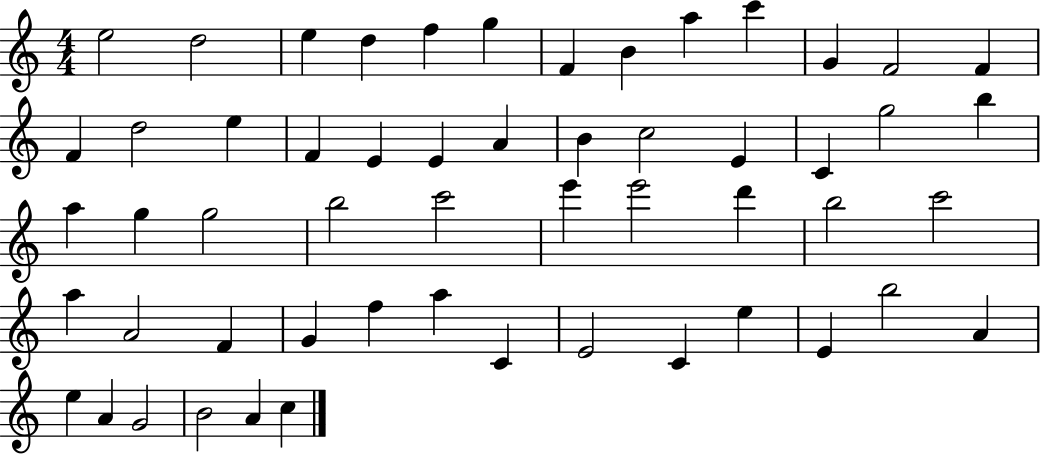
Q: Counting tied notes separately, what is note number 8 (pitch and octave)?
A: B4